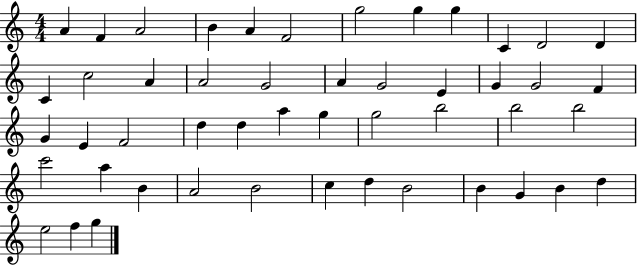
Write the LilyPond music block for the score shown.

{
  \clef treble
  \numericTimeSignature
  \time 4/4
  \key c \major
  a'4 f'4 a'2 | b'4 a'4 f'2 | g''2 g''4 g''4 | c'4 d'2 d'4 | \break c'4 c''2 a'4 | a'2 g'2 | a'4 g'2 e'4 | g'4 g'2 f'4 | \break g'4 e'4 f'2 | d''4 d''4 a''4 g''4 | g''2 b''2 | b''2 b''2 | \break c'''2 a''4 b'4 | a'2 b'2 | c''4 d''4 b'2 | b'4 g'4 b'4 d''4 | \break e''2 f''4 g''4 | \bar "|."
}